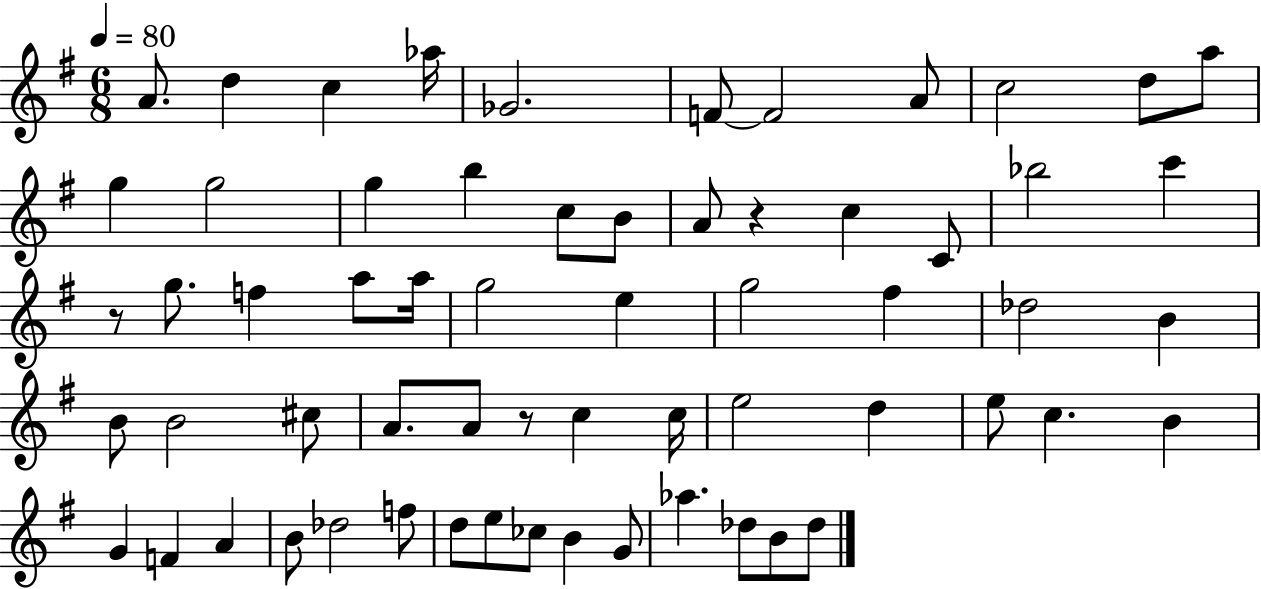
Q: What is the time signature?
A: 6/8